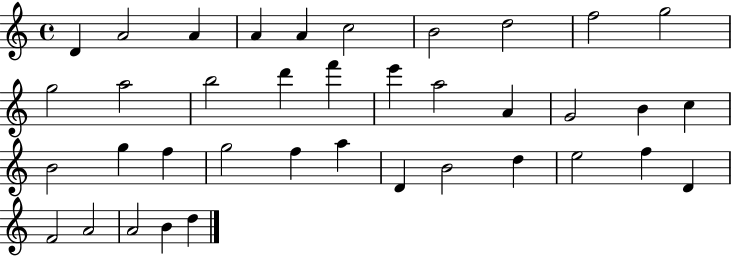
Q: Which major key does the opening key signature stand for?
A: C major